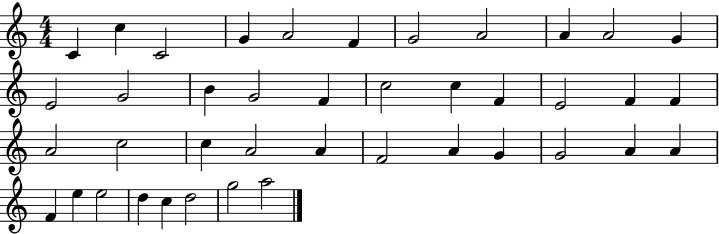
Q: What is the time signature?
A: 4/4